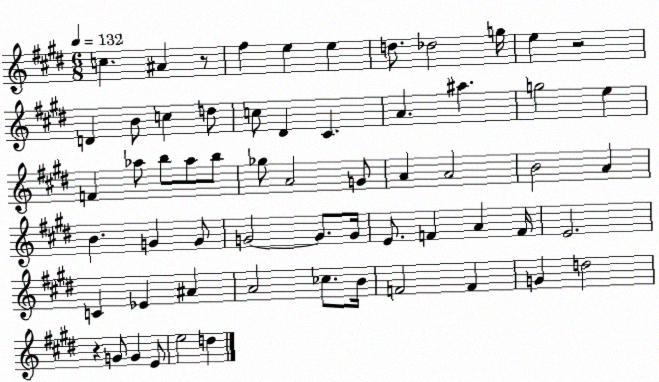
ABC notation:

X:1
T:
M:6/8
L:1/8
Q:1/4=132
K:E
=c3 ^A2 z | f2 e2 e2 | =d3/2 _d4 =g/2 | e2 z4 |
=D2 B =c2 =d | =c D2 ^C3 | A3 ^a3 | =g4 e2 |
=F2 _a b _a b | _g A4 =G | A2 A4 | B4 A2 |
B3 =G2 =G | =G4- =G3/2 =G/2 | E3/2 =F2 A2 =F/2 | E6 |
=C2 _E2 ^A2 | A4 _c3/2 B/2 | =F4 =F2 | =G2 =d4 |
z2 =G =G2 E | e4 =d2 |]